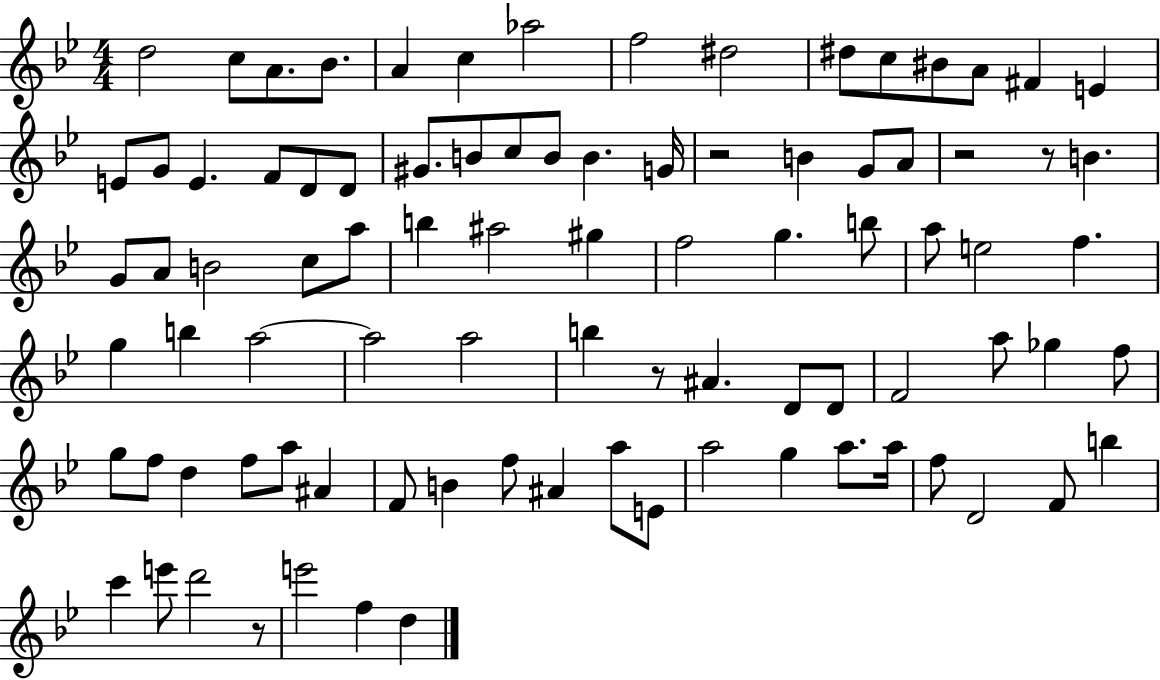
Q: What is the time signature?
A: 4/4